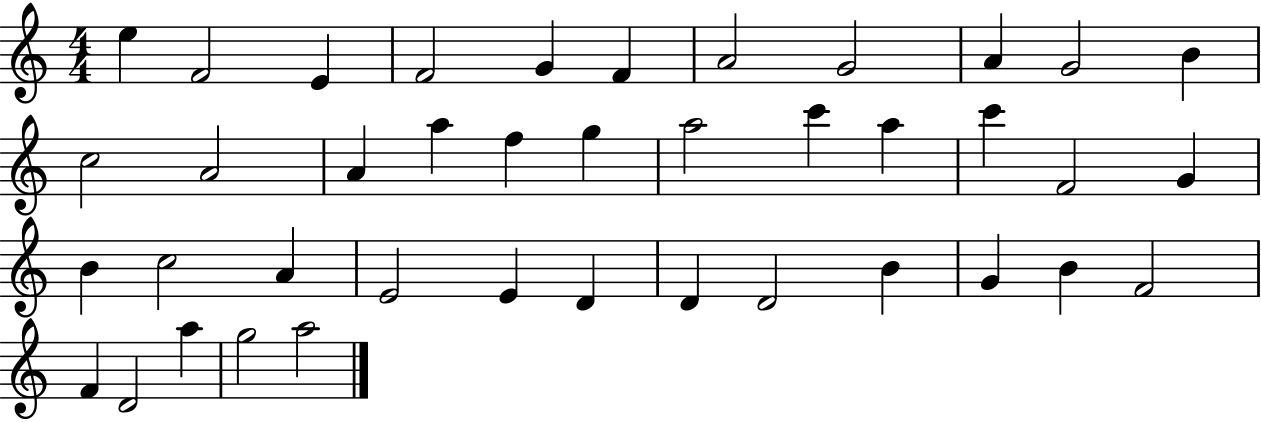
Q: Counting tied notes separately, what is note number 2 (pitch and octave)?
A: F4